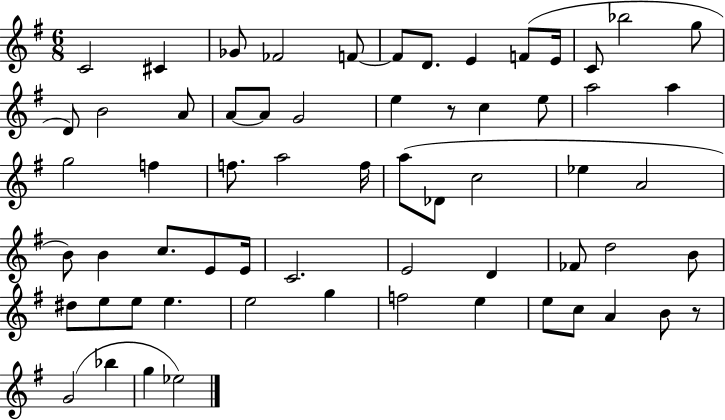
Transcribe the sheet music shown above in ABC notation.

X:1
T:
M:6/8
L:1/8
K:G
C4 ^C2 | _G _F4 =F- | =F D3/2 E2 (=F E/2 | C _b4 g |
D) B4 A | A- A G4 | e2 z c2 e | a4 a2 |
g4 =f2 | =f3/2 a4 =f/2 | (a _D c4 | _e2 A4 |
B) B2 c3/2 E E/2 | C6 | E4 D2 | _F d4 B |
^d e e e3 | e4 g2 | =f4 e2 | e c A2 B z |
(G4 _b2 | g2 _e4) |]